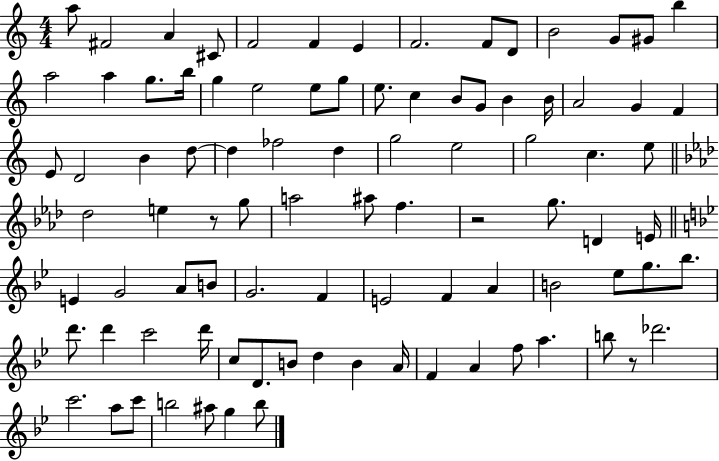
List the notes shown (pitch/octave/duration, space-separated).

A5/e F#4/h A4/q C#4/e F4/h F4/q E4/q F4/h. F4/e D4/e B4/h G4/e G#4/e B5/q A5/h A5/q G5/e. B5/s G5/q E5/h E5/e G5/e E5/e. C5/q B4/e G4/e B4/q B4/s A4/h G4/q F4/q E4/e D4/h B4/q D5/e D5/q Fb5/h D5/q G5/h E5/h G5/h C5/q. E5/e Db5/h E5/q R/e G5/e A5/h A#5/e F5/q. R/h G5/e. D4/q E4/s E4/q G4/h A4/e B4/e G4/h. F4/q E4/h F4/q A4/q B4/h Eb5/e G5/e. Bb5/e. D6/e. D6/q C6/h D6/s C5/e D4/e. B4/e D5/q B4/q A4/s F4/q A4/q F5/e A5/q. B5/e R/e Db6/h. C6/h. A5/e C6/e B5/h A#5/e G5/q B5/e